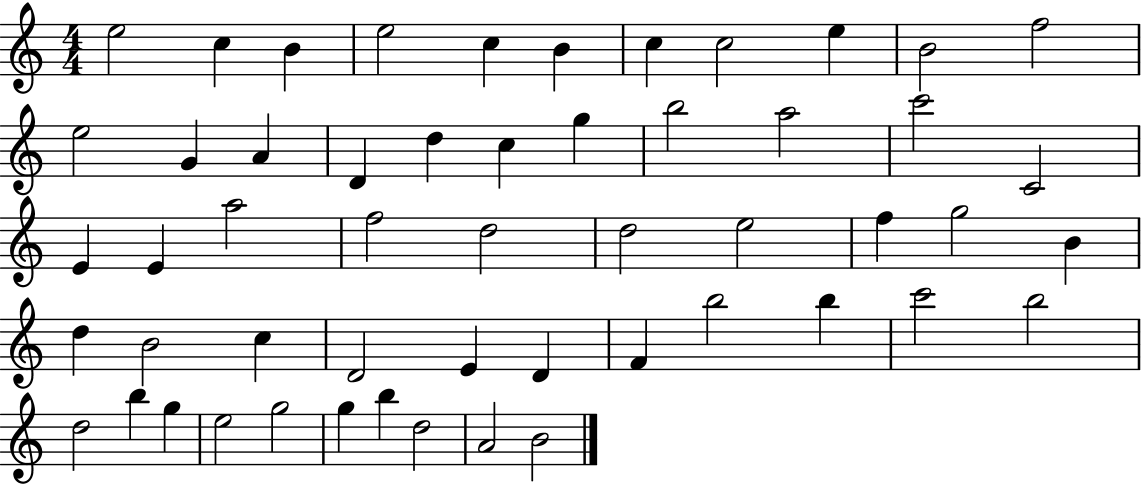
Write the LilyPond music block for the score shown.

{
  \clef treble
  \numericTimeSignature
  \time 4/4
  \key c \major
  e''2 c''4 b'4 | e''2 c''4 b'4 | c''4 c''2 e''4 | b'2 f''2 | \break e''2 g'4 a'4 | d'4 d''4 c''4 g''4 | b''2 a''2 | c'''2 c'2 | \break e'4 e'4 a''2 | f''2 d''2 | d''2 e''2 | f''4 g''2 b'4 | \break d''4 b'2 c''4 | d'2 e'4 d'4 | f'4 b''2 b''4 | c'''2 b''2 | \break d''2 b''4 g''4 | e''2 g''2 | g''4 b''4 d''2 | a'2 b'2 | \break \bar "|."
}